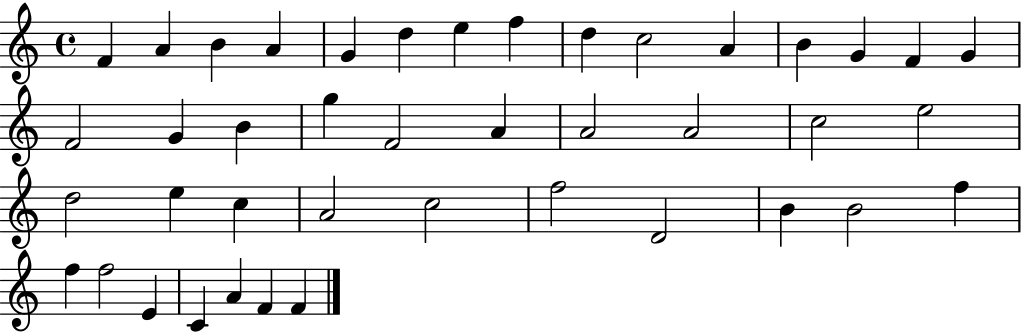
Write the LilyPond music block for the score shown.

{
  \clef treble
  \time 4/4
  \defaultTimeSignature
  \key c \major
  f'4 a'4 b'4 a'4 | g'4 d''4 e''4 f''4 | d''4 c''2 a'4 | b'4 g'4 f'4 g'4 | \break f'2 g'4 b'4 | g''4 f'2 a'4 | a'2 a'2 | c''2 e''2 | \break d''2 e''4 c''4 | a'2 c''2 | f''2 d'2 | b'4 b'2 f''4 | \break f''4 f''2 e'4 | c'4 a'4 f'4 f'4 | \bar "|."
}